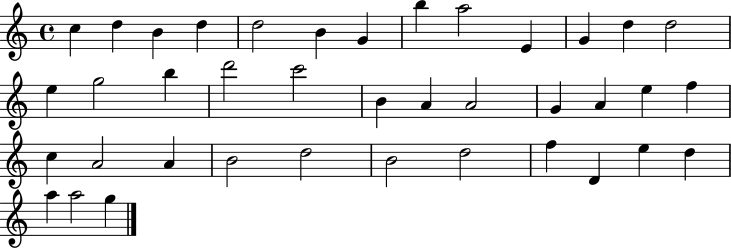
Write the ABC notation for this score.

X:1
T:
M:C
L:1/8
K:C
c2 d2 B2 d2 | d4 B2 G2 | b2 a4 E2 | G2 d2 d4 |
e2 g4 b2 | d'4 c'4 | B2 A2 A4 | G2 A2 e2 f2 |
c2 A4 A2 | B4 d4 | B4 d4 | f2 D2 e2 d2 |
a2 a4 g2 |]